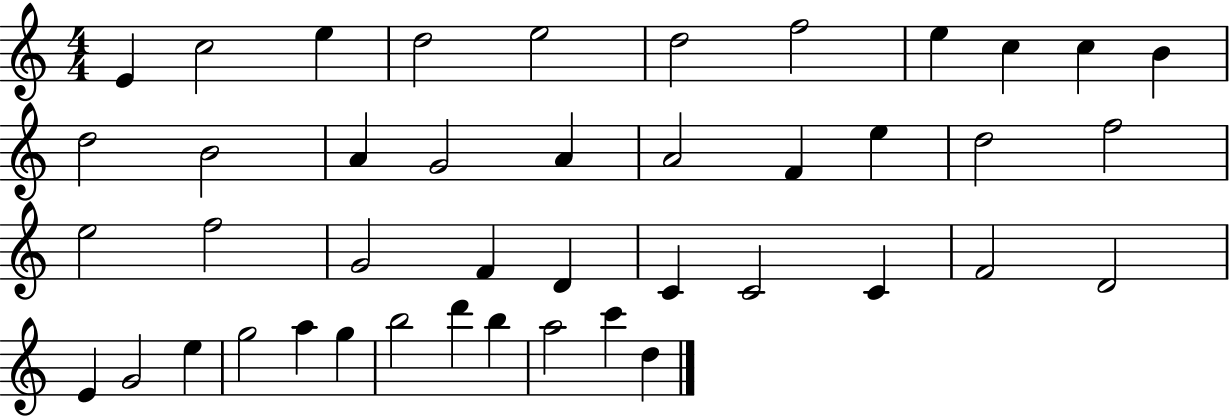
X:1
T:
M:4/4
L:1/8
K:C
E2 c4 e2 | d4 e4 | d4 f4 | e2 c2 c2 B2 |
d4 B4 | A2 G4 A2 | A4 F2 e2 | d4 f4 |
e4 f4 | G4 F2 D2 | C2 C4 C2 | F4 D4 |
E2 G4 e2 | g4 a2 g2 | b4 d'2 b2 | a4 c'2 d2 |]